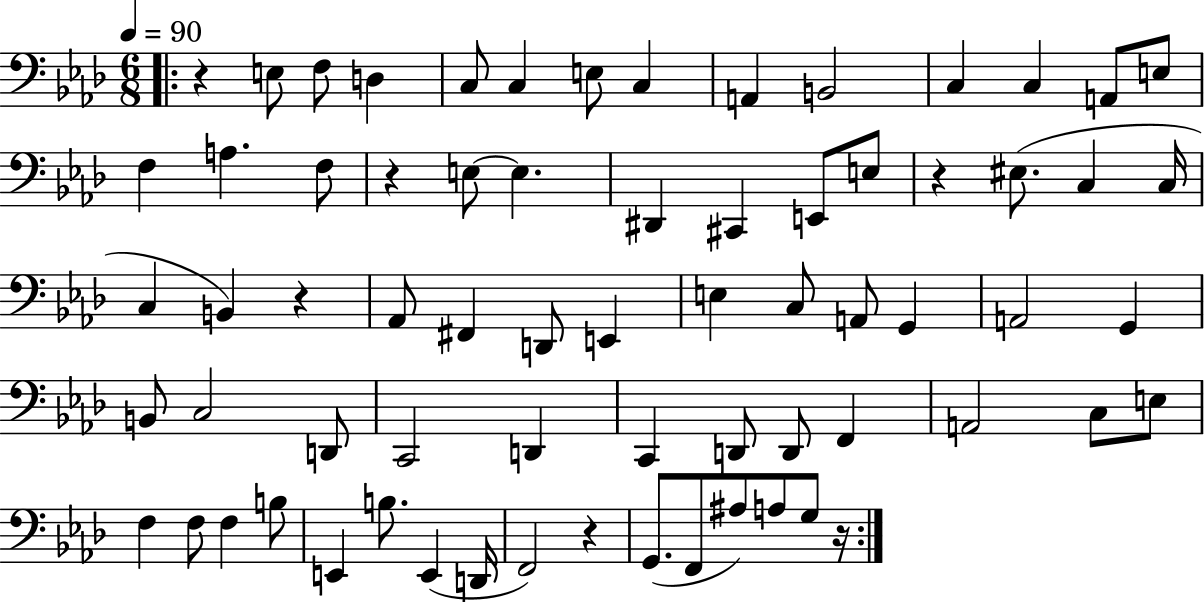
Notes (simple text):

R/q E3/e F3/e D3/q C3/e C3/q E3/e C3/q A2/q B2/h C3/q C3/q A2/e E3/e F3/q A3/q. F3/e R/q E3/e E3/q. D#2/q C#2/q E2/e E3/e R/q E#3/e. C3/q C3/s C3/q B2/q R/q Ab2/e F#2/q D2/e E2/q E3/q C3/e A2/e G2/q A2/h G2/q B2/e C3/h D2/e C2/h D2/q C2/q D2/e D2/e F2/q A2/h C3/e E3/e F3/q F3/e F3/q B3/e E2/q B3/e. E2/q D2/s F2/h R/q G2/e. F2/e A#3/e A3/e G3/e R/s